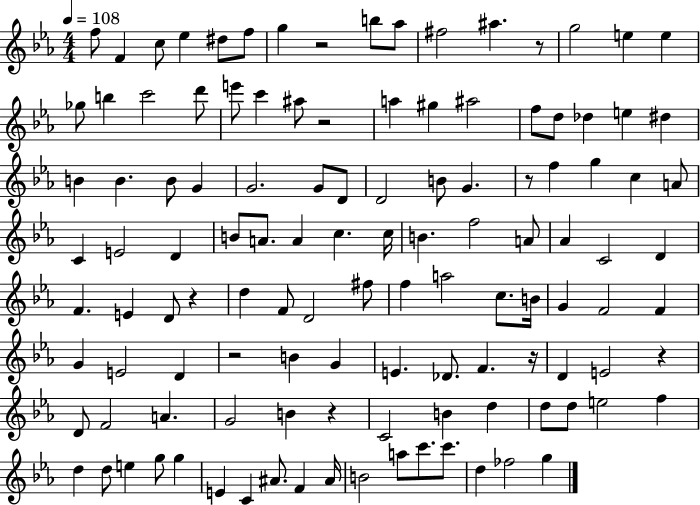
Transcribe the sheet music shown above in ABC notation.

X:1
T:
M:4/4
L:1/8
Q:1/4=108
K:Eb
f F2 c e2 ^d f | g2 z4 =b a | ^f4 ^a3 z | g4 =e2 =e2 |
_g =b2 c'4 d' | =e' c'2 ^a z4 | =a2 ^g2 ^a4 | f d _d2 =e2 ^d2 |
=B2 =B3 =B G2 | G6 G D | D4 =B G3 | z f2 g2 c2 =A |
C2 =E4 D2 | =B =A3/2 =A2 c3 c/2 | =B3 f4 =A | A2 C4 D2 |
F3 =E2 D z2 | d2 F D4 ^f | f2 =a4 c3/2 =B/2 | G2 F4 F2 |
G2 =E4 D2 | z4 =B2 G2 | =E3 _D3/2 F3 z/2 | D2 =E4 z2 |
D F4 =A3 | G4 =B2 z2 | C4 =B2 d2 | d d =e4 f2 |
d2 d =e2 g g2 | =E2 C2 ^A3/2 F2 ^A/2 | =B4 =a c'3/2 c'3/2 | d2 _f4 g2 |]